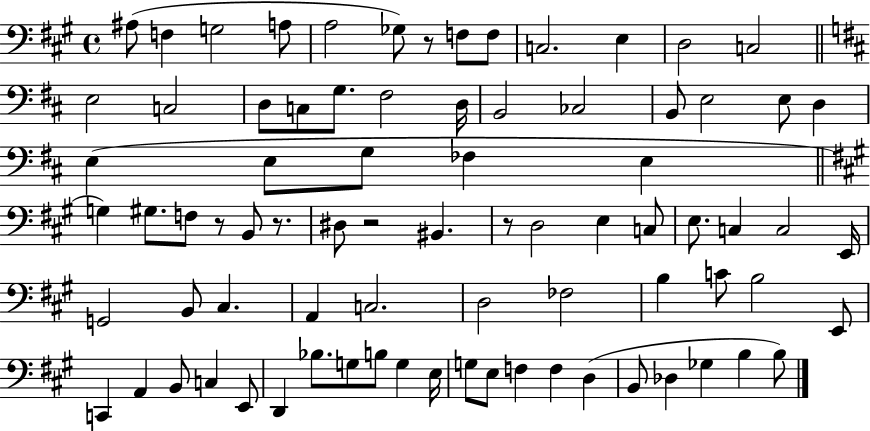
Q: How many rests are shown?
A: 5